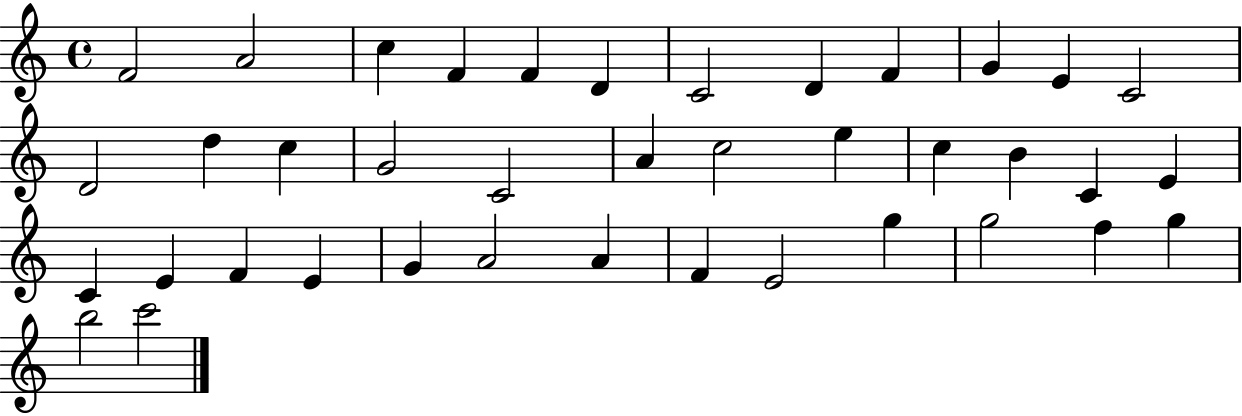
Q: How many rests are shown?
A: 0